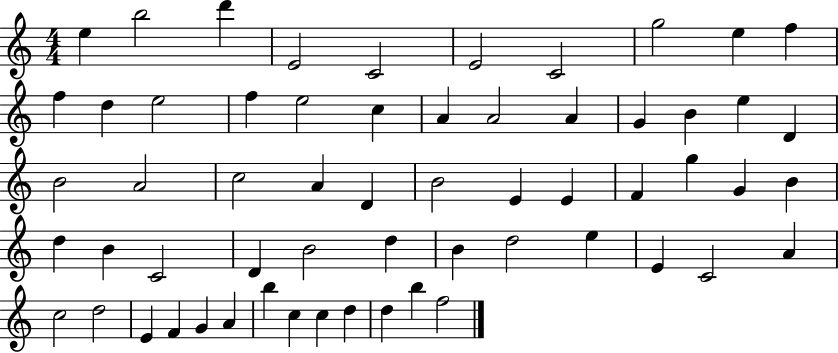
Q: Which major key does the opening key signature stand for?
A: C major